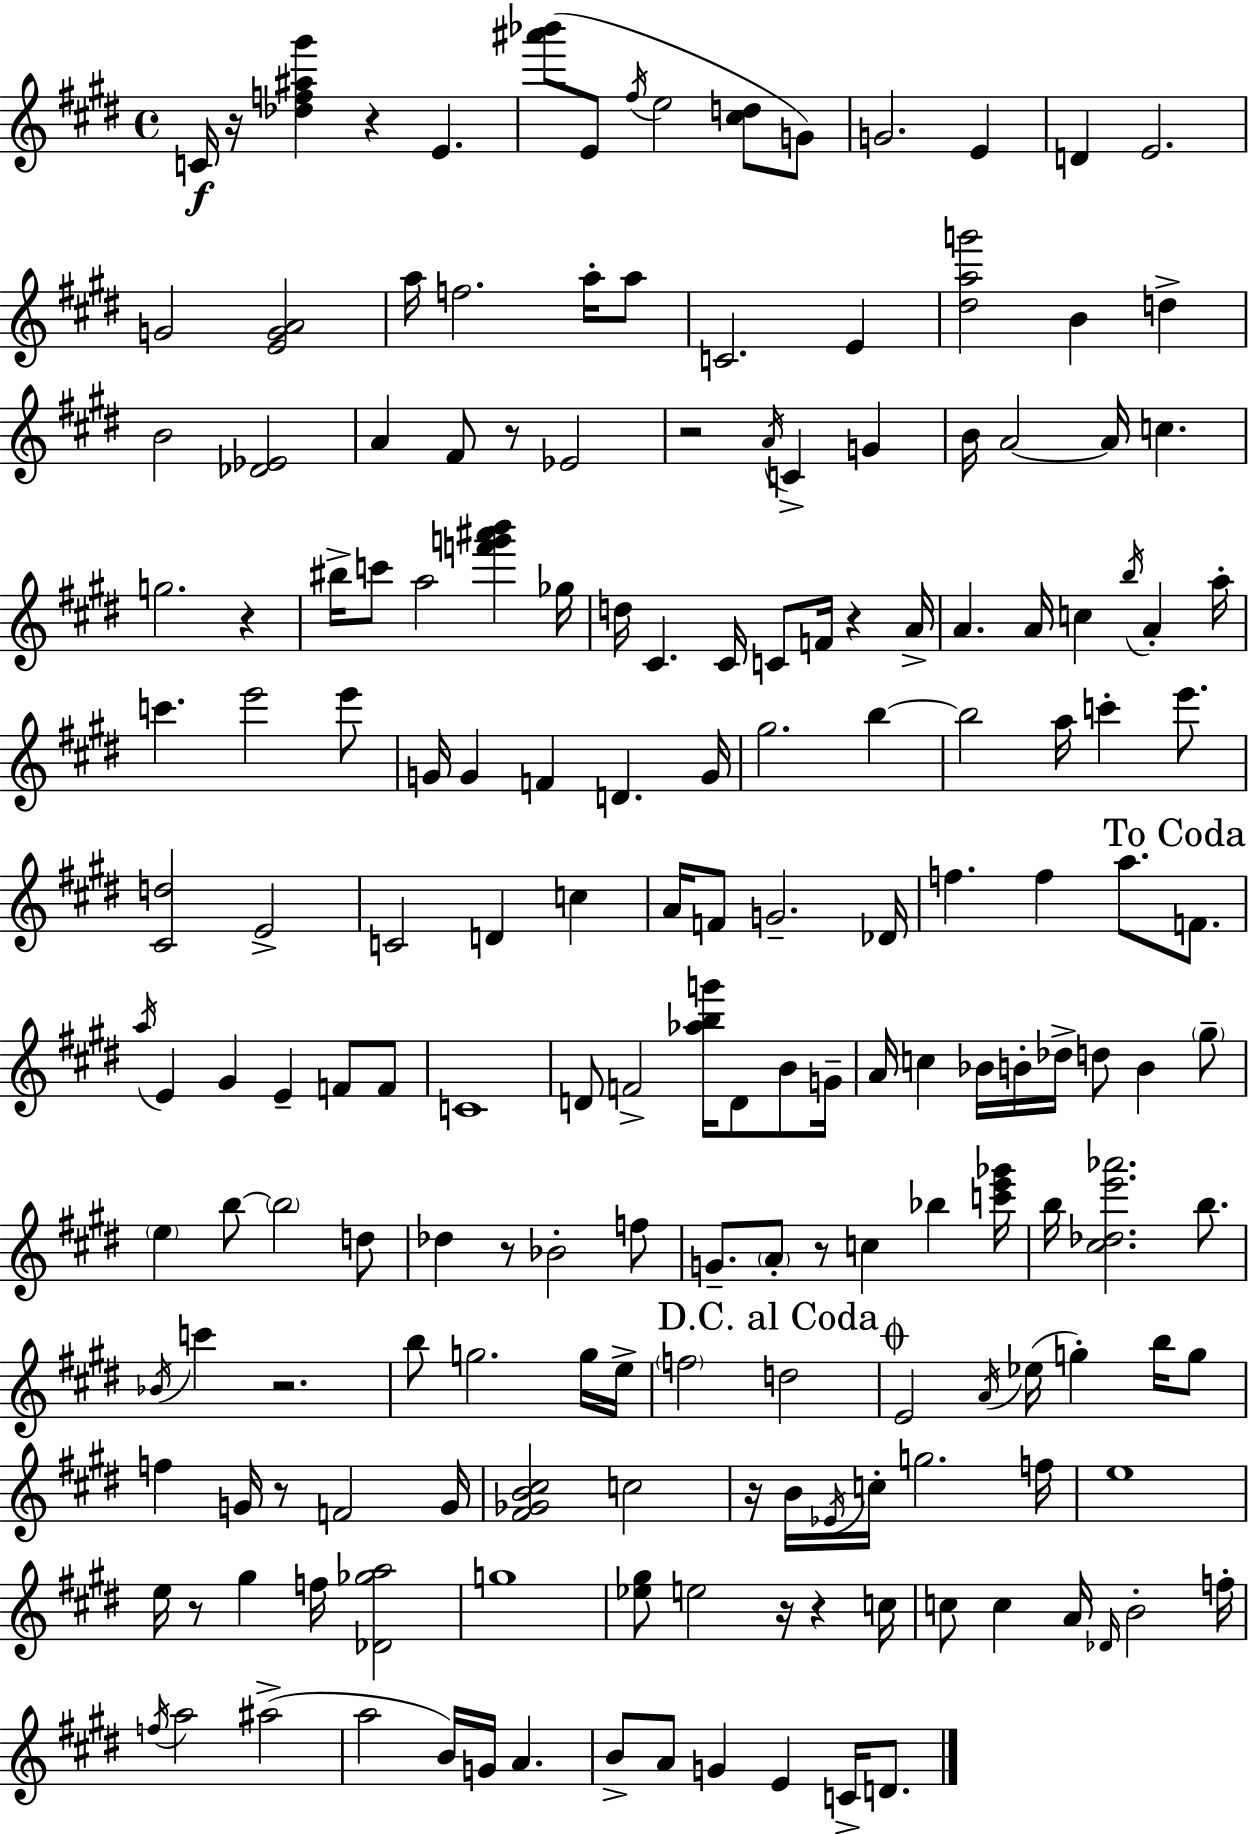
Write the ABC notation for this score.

X:1
T:
M:C
L:1/8
K:E
!f!=C/2 z/2 [_d=f^ag']2 z2 E3 | ([^a'_b'] E {/f/2} e4 [c=d] =G) | =G6 E2 | =D2 E6 |
=G4 [E=GA]4 | a/2 =f6 .a/2 a | =C6 E2 | [da=g']4 B2 !accent!=d2 |
B4 [_D_E]4 | A2 F z _E4 | z4 {/A/2} !accent!=C2 =G2 | B/2 A4- A/2 =c3 |
=g6 z2 | !accent!^b/2 =c' a4 [=f'=g'^a'=b']2 _g/2 | =d/2 C3 C/2 =C =F/2 z2 !accent!A/2 | A3 A/2 =c2 {/b/2} .A2 .a/2 |
=c'3 e'4 e' | =G/2 =G2 =F2 =D3 =G/2 | g6 b2- | b4 a/2 .=c'2 e'3/2 |
[C=d]4 !accent!E4 | =C4 =D2 =c2 | A/2 =F !tenuto!=G6 _D/2 | =f3 =f2 a3/2 =F3/2 "^To Coda"|
{/a/2} E2 G2 !tenuto!E2 =F =F | =C8 | =D !accent!=F4 [_ab=g']/2 =D B !tenuto!=G/2 | A/2 =c2 _B/2 .=B/2 !accent!_d/2 =d =B2 !tenuto!g |
e2 b- b4 =d | _d2 z ._B4 =f | !tenuto!=G3/2 .A z =c2 _b2 [=c'e'_g']/2 | b/2 [c_de'_a']6 b3/2 |
{/_B/2} =c'2 z6 | b =g6 =g/2 !accent!e/2 | =f4 =d4 "^D.C. al Coda"| !coda!E4 {/A/2} (_e/2 .=g2) b/2 =g |
=f2 =G/2 z =F4 =G/2 | [F_GBc]4 =c4 | z/2 B/2 {/_E/2} .=c/2 =g6 =f/2 | e8 |
e/2 z g2 =f/2 [_D_ga]4 | =g8 | [_eg] =e4 z/2 z2 =c/2 | =c =c2 A/2 {_D/2} .B4 .=f/2 |
{/=f/2} a4 (!accent!^a4 | a4 B/2) =G/2 A3 | !accent!B A =G2 E2 !accent!=C/2 =D3/2 |]